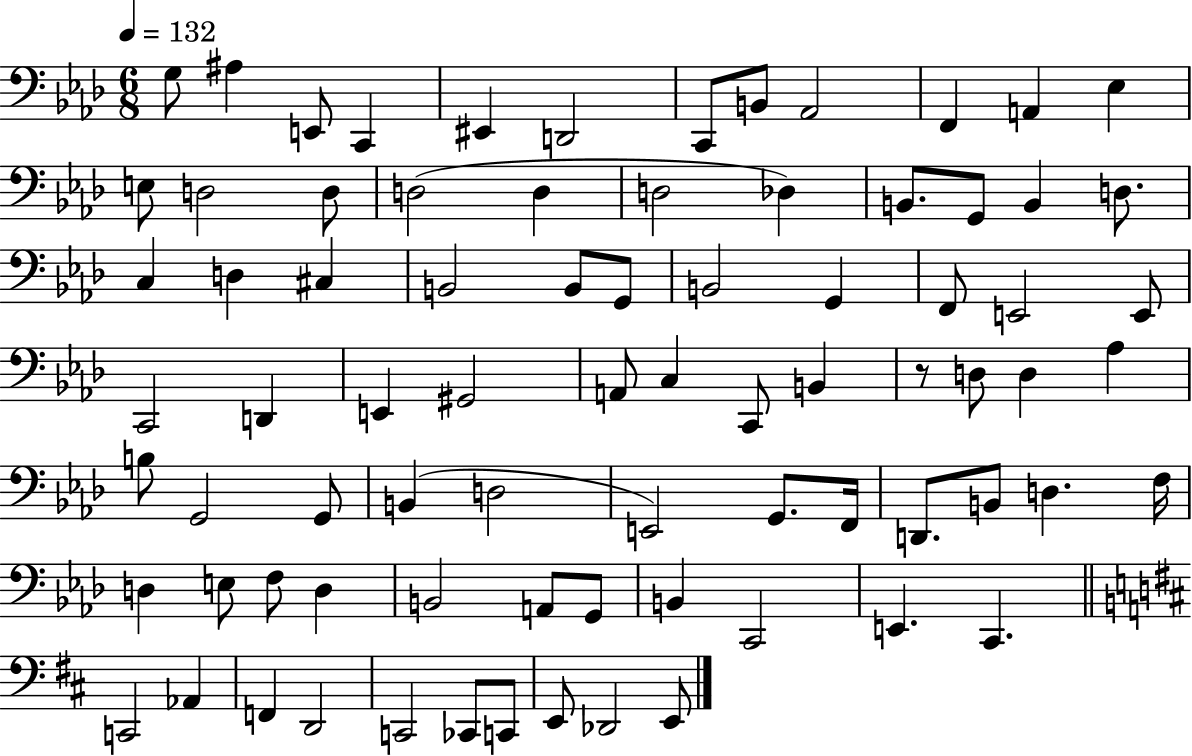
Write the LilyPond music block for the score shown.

{
  \clef bass
  \numericTimeSignature
  \time 6/8
  \key aes \major
  \tempo 4 = 132
  g8 ais4 e,8 c,4 | eis,4 d,2 | c,8 b,8 aes,2 | f,4 a,4 ees4 | \break e8 d2 d8 | d2( d4 | d2 des4) | b,8. g,8 b,4 d8. | \break c4 d4 cis4 | b,2 b,8 g,8 | b,2 g,4 | f,8 e,2 e,8 | \break c,2 d,4 | e,4 gis,2 | a,8 c4 c,8 b,4 | r8 d8 d4 aes4 | \break b8 g,2 g,8 | b,4( d2 | e,2) g,8. f,16 | d,8. b,8 d4. f16 | \break d4 e8 f8 d4 | b,2 a,8 g,8 | b,4 c,2 | e,4. c,4. | \break \bar "||" \break \key d \major c,2 aes,4 | f,4 d,2 | c,2 ces,8 c,8 | e,8 des,2 e,8 | \break \bar "|."
}